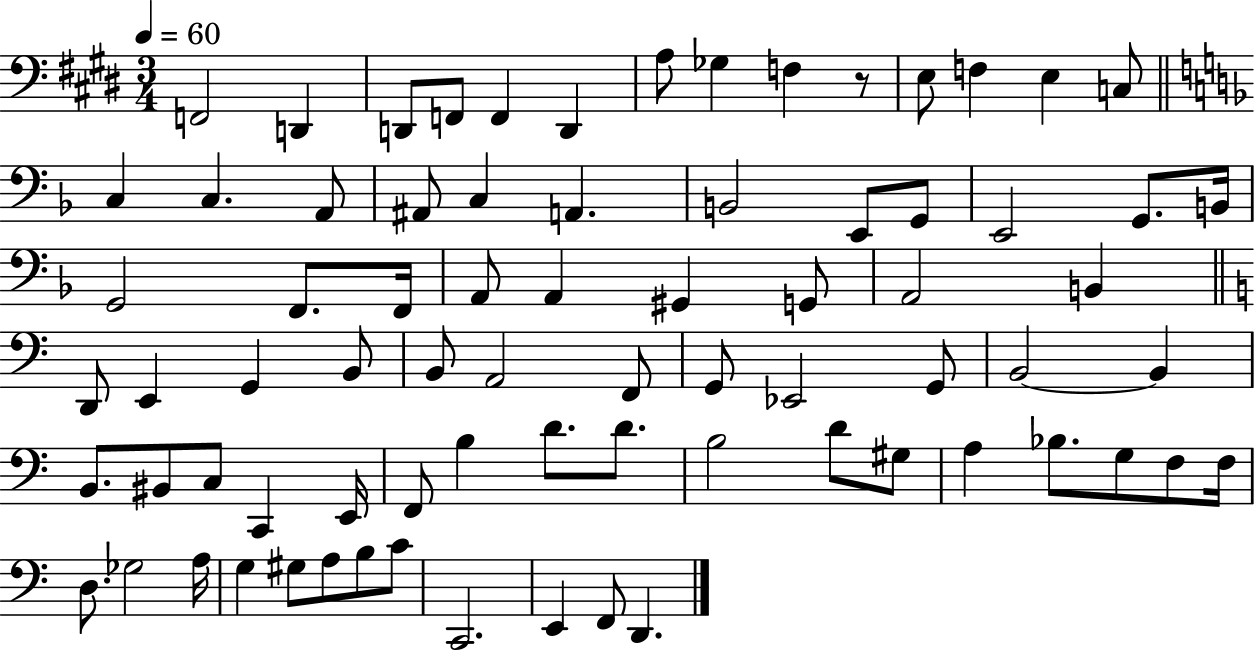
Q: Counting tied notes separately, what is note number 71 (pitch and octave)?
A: C4